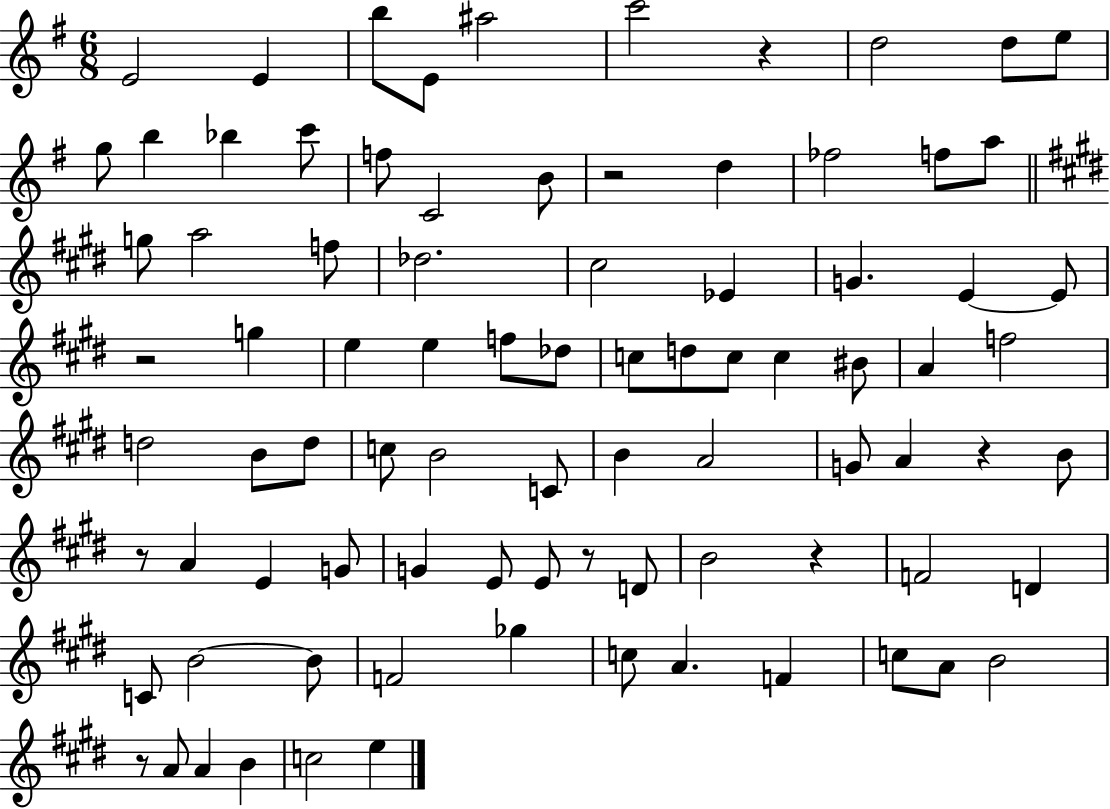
{
  \clef treble
  \numericTimeSignature
  \time 6/8
  \key g \major
  e'2 e'4 | b''8 e'8 ais''2 | c'''2 r4 | d''2 d''8 e''8 | \break g''8 b''4 bes''4 c'''8 | f''8 c'2 b'8 | r2 d''4 | fes''2 f''8 a''8 | \break \bar "||" \break \key e \major g''8 a''2 f''8 | des''2. | cis''2 ees'4 | g'4. e'4~ e'8 | \break r2 g''4 | e''4 e''4 f''8 des''8 | c''8 d''8 c''8 c''4 bis'8 | a'4 f''2 | \break d''2 b'8 d''8 | c''8 b'2 c'8 | b'4 a'2 | g'8 a'4 r4 b'8 | \break r8 a'4 e'4 g'8 | g'4 e'8 e'8 r8 d'8 | b'2 r4 | f'2 d'4 | \break c'8 b'2~ b'8 | f'2 ges''4 | c''8 a'4. f'4 | c''8 a'8 b'2 | \break r8 a'8 a'4 b'4 | c''2 e''4 | \bar "|."
}